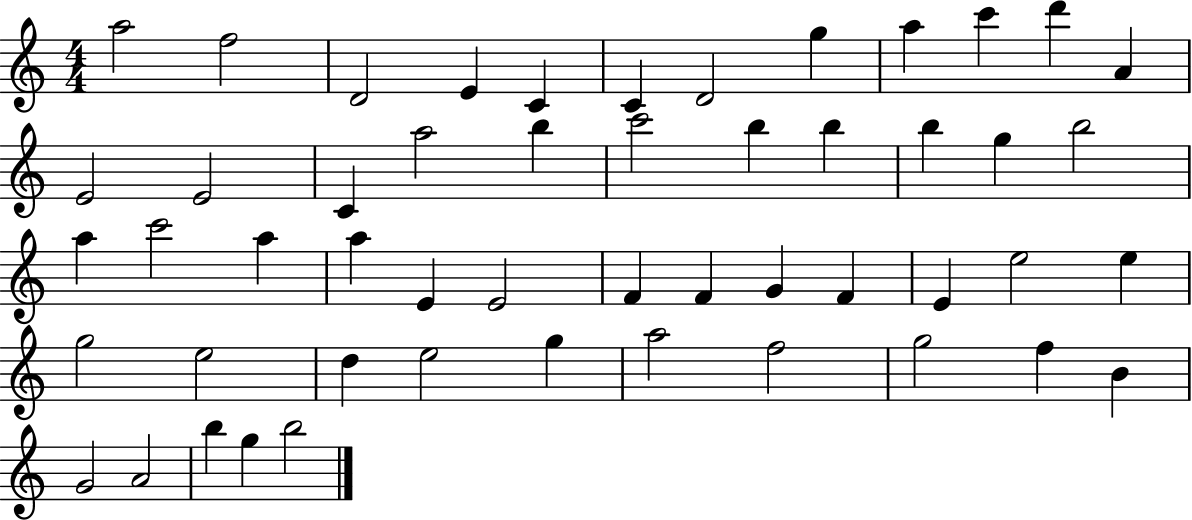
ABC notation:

X:1
T:
M:4/4
L:1/8
K:C
a4 f4 | D4 E2 C2 | C2 D4 g2 | a2 c'2 d'2 A2 |
E4 E4 | C2 a4 b2 | c'4 b2 b2 | b2 g2 b4 |
a2 c'4 a2 | a2 E2 E4 | F2 F2 G2 F2 | E2 e4 e2 |
g4 e4 | d2 e4 g2 | a4 f4 | g4 f2 B2 |
G4 A4 | b2 g2 b4 |]